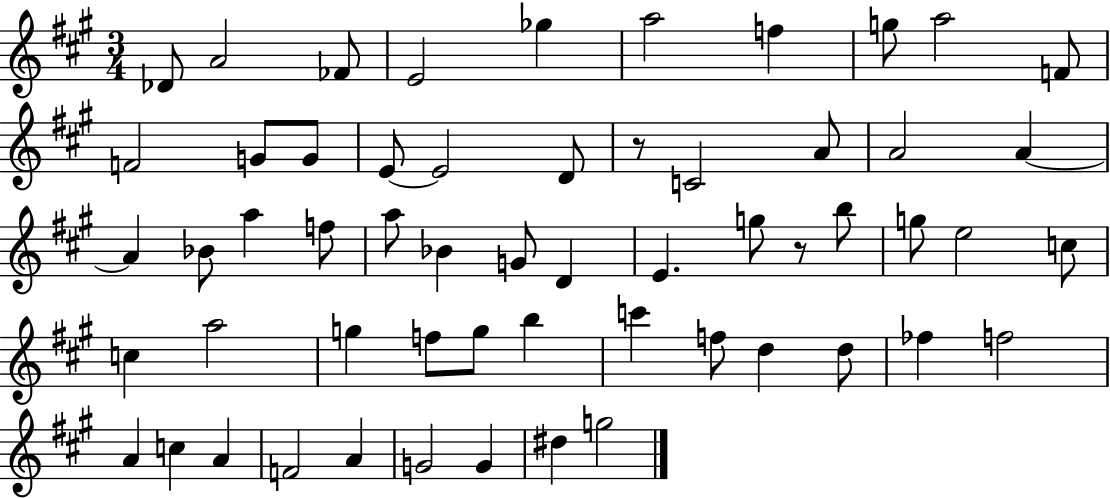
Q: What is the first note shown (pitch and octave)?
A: Db4